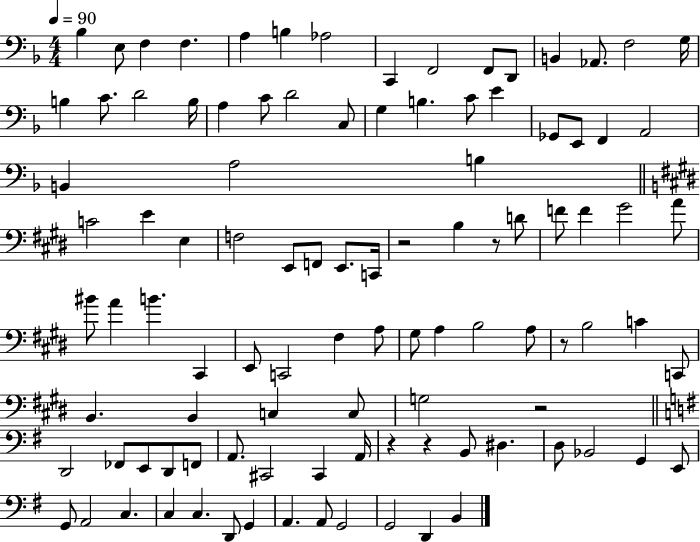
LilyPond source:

{
  \clef bass
  \numericTimeSignature
  \time 4/4
  \key f \major
  \tempo 4 = 90
  bes4 e8 f4 f4. | a4 b4 aes2 | c,4 f,2 f,8 d,8 | b,4 aes,8. f2 g16 | \break b4 c'8. d'2 b16 | a4 c'8 d'2 c8 | g4 b4. c'8 e'4 | ges,8 e,8 f,4 a,2 | \break b,4 a2 b4 | \bar "||" \break \key e \major c'2 e'4 e4 | f2 e,8 f,8 e,8. c,16 | r2 b4 r8 d'8 | f'8 f'4 gis'2 a'8 | \break bis'8 a'4 b'4. cis,4 | e,8 c,2 fis4 a8 | gis8 a4 b2 a8 | r8 b2 c'4 c,8 | \break b,4. b,4 c4 c8 | g2 r2 | \bar "||" \break \key g \major d,2 fes,8 e,8 d,8 f,8 | a,8. cis,2 cis,4 a,16 | r4 r4 b,8 dis4. | d8 bes,2 g,4 e,8 | \break g,8 a,2 c4. | c4 c4. d,8 g,4 | a,4. a,8 g,2 | g,2 d,4 b,4 | \break \bar "|."
}